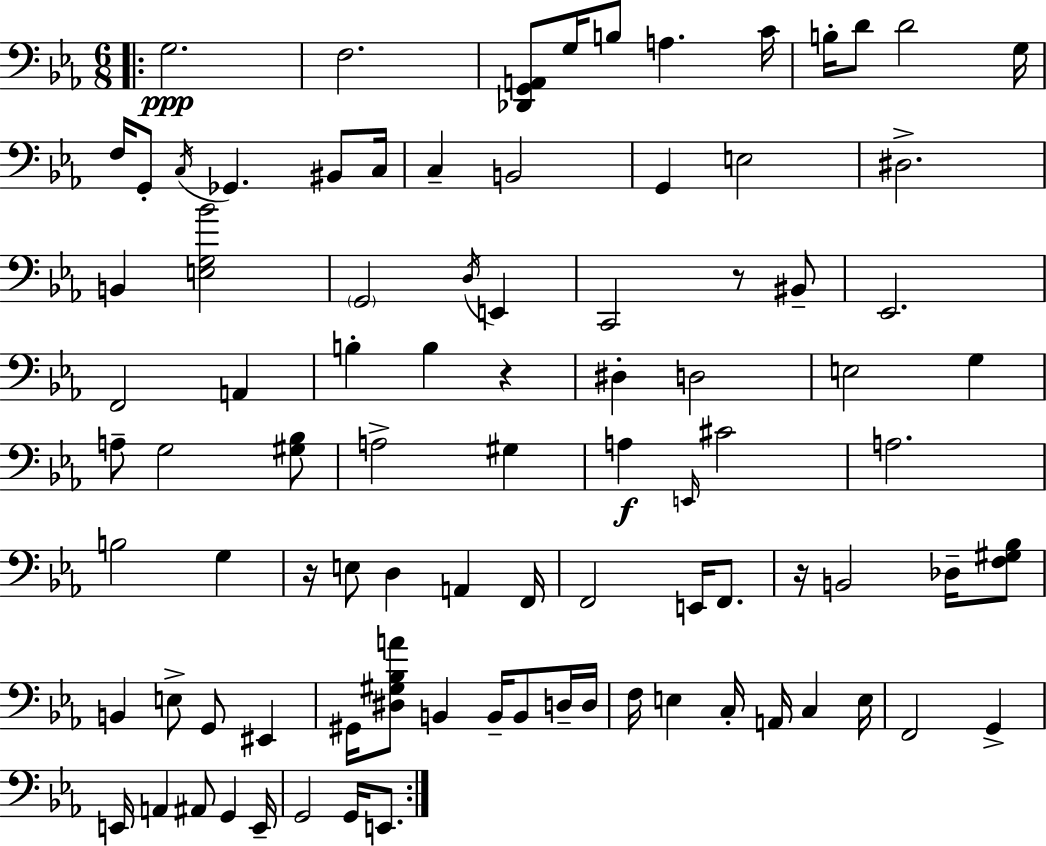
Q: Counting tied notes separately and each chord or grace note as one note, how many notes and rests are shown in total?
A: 90